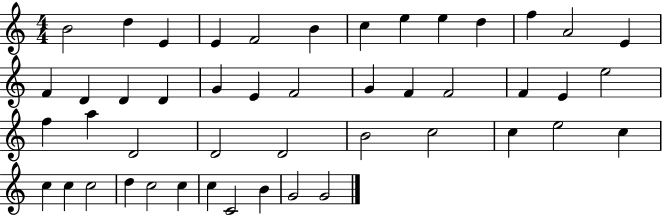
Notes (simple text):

B4/h D5/q E4/q E4/q F4/h B4/q C5/q E5/q E5/q D5/q F5/q A4/h E4/q F4/q D4/q D4/q D4/q G4/q E4/q F4/h G4/q F4/q F4/h F4/q E4/q E5/h F5/q A5/q D4/h D4/h D4/h B4/h C5/h C5/q E5/h C5/q C5/q C5/q C5/h D5/q C5/h C5/q C5/q C4/h B4/q G4/h G4/h